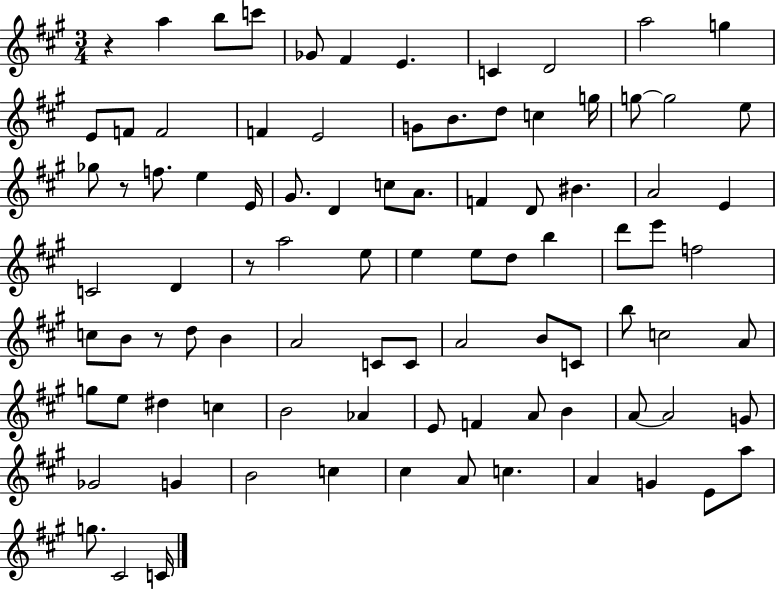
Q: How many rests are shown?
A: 4